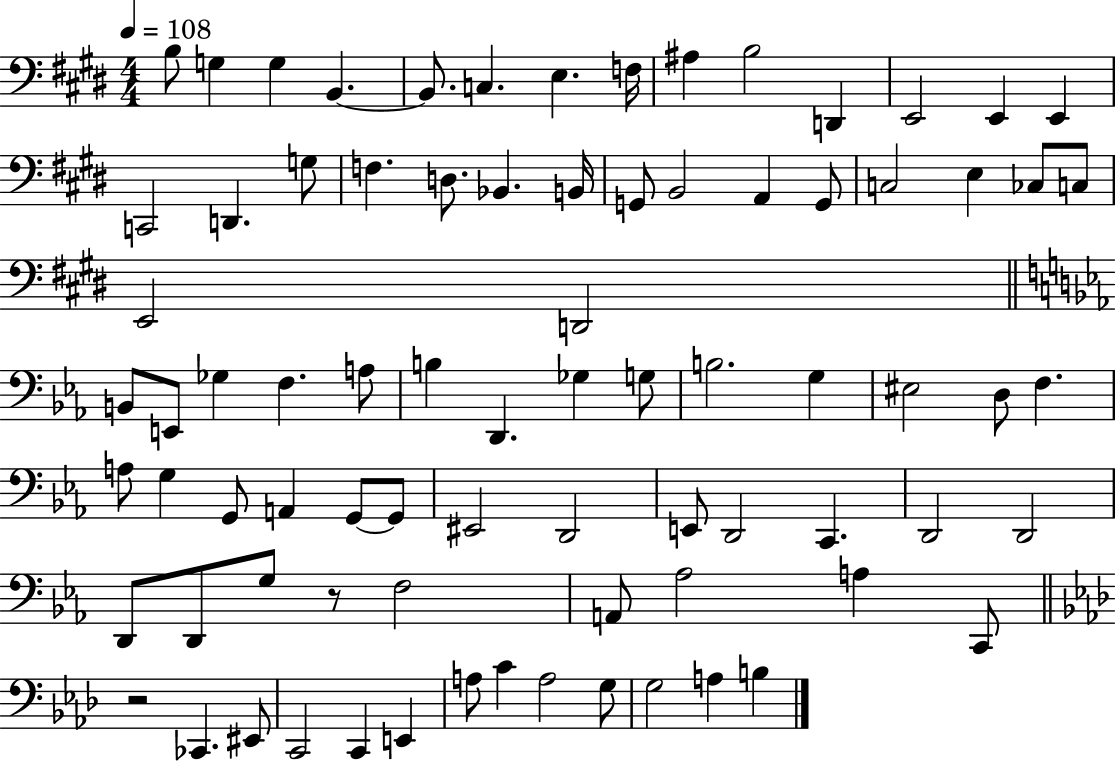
B3/e G3/q G3/q B2/q. B2/e. C3/q. E3/q. F3/s A#3/q B3/h D2/q E2/h E2/q E2/q C2/h D2/q. G3/e F3/q. D3/e. Bb2/q. B2/s G2/e B2/h A2/q G2/e C3/h E3/q Cb3/e C3/e E2/h D2/h B2/e E2/e Gb3/q F3/q. A3/e B3/q D2/q. Gb3/q G3/e B3/h. G3/q E#3/h D3/e F3/q. A3/e G3/q G2/e A2/q G2/e G2/e E#2/h D2/h E2/e D2/h C2/q. D2/h D2/h D2/e D2/e G3/e R/e F3/h A2/e Ab3/h A3/q C2/e R/h Cb2/q. E#2/e C2/h C2/q E2/q A3/e C4/q A3/h G3/e G3/h A3/q B3/q